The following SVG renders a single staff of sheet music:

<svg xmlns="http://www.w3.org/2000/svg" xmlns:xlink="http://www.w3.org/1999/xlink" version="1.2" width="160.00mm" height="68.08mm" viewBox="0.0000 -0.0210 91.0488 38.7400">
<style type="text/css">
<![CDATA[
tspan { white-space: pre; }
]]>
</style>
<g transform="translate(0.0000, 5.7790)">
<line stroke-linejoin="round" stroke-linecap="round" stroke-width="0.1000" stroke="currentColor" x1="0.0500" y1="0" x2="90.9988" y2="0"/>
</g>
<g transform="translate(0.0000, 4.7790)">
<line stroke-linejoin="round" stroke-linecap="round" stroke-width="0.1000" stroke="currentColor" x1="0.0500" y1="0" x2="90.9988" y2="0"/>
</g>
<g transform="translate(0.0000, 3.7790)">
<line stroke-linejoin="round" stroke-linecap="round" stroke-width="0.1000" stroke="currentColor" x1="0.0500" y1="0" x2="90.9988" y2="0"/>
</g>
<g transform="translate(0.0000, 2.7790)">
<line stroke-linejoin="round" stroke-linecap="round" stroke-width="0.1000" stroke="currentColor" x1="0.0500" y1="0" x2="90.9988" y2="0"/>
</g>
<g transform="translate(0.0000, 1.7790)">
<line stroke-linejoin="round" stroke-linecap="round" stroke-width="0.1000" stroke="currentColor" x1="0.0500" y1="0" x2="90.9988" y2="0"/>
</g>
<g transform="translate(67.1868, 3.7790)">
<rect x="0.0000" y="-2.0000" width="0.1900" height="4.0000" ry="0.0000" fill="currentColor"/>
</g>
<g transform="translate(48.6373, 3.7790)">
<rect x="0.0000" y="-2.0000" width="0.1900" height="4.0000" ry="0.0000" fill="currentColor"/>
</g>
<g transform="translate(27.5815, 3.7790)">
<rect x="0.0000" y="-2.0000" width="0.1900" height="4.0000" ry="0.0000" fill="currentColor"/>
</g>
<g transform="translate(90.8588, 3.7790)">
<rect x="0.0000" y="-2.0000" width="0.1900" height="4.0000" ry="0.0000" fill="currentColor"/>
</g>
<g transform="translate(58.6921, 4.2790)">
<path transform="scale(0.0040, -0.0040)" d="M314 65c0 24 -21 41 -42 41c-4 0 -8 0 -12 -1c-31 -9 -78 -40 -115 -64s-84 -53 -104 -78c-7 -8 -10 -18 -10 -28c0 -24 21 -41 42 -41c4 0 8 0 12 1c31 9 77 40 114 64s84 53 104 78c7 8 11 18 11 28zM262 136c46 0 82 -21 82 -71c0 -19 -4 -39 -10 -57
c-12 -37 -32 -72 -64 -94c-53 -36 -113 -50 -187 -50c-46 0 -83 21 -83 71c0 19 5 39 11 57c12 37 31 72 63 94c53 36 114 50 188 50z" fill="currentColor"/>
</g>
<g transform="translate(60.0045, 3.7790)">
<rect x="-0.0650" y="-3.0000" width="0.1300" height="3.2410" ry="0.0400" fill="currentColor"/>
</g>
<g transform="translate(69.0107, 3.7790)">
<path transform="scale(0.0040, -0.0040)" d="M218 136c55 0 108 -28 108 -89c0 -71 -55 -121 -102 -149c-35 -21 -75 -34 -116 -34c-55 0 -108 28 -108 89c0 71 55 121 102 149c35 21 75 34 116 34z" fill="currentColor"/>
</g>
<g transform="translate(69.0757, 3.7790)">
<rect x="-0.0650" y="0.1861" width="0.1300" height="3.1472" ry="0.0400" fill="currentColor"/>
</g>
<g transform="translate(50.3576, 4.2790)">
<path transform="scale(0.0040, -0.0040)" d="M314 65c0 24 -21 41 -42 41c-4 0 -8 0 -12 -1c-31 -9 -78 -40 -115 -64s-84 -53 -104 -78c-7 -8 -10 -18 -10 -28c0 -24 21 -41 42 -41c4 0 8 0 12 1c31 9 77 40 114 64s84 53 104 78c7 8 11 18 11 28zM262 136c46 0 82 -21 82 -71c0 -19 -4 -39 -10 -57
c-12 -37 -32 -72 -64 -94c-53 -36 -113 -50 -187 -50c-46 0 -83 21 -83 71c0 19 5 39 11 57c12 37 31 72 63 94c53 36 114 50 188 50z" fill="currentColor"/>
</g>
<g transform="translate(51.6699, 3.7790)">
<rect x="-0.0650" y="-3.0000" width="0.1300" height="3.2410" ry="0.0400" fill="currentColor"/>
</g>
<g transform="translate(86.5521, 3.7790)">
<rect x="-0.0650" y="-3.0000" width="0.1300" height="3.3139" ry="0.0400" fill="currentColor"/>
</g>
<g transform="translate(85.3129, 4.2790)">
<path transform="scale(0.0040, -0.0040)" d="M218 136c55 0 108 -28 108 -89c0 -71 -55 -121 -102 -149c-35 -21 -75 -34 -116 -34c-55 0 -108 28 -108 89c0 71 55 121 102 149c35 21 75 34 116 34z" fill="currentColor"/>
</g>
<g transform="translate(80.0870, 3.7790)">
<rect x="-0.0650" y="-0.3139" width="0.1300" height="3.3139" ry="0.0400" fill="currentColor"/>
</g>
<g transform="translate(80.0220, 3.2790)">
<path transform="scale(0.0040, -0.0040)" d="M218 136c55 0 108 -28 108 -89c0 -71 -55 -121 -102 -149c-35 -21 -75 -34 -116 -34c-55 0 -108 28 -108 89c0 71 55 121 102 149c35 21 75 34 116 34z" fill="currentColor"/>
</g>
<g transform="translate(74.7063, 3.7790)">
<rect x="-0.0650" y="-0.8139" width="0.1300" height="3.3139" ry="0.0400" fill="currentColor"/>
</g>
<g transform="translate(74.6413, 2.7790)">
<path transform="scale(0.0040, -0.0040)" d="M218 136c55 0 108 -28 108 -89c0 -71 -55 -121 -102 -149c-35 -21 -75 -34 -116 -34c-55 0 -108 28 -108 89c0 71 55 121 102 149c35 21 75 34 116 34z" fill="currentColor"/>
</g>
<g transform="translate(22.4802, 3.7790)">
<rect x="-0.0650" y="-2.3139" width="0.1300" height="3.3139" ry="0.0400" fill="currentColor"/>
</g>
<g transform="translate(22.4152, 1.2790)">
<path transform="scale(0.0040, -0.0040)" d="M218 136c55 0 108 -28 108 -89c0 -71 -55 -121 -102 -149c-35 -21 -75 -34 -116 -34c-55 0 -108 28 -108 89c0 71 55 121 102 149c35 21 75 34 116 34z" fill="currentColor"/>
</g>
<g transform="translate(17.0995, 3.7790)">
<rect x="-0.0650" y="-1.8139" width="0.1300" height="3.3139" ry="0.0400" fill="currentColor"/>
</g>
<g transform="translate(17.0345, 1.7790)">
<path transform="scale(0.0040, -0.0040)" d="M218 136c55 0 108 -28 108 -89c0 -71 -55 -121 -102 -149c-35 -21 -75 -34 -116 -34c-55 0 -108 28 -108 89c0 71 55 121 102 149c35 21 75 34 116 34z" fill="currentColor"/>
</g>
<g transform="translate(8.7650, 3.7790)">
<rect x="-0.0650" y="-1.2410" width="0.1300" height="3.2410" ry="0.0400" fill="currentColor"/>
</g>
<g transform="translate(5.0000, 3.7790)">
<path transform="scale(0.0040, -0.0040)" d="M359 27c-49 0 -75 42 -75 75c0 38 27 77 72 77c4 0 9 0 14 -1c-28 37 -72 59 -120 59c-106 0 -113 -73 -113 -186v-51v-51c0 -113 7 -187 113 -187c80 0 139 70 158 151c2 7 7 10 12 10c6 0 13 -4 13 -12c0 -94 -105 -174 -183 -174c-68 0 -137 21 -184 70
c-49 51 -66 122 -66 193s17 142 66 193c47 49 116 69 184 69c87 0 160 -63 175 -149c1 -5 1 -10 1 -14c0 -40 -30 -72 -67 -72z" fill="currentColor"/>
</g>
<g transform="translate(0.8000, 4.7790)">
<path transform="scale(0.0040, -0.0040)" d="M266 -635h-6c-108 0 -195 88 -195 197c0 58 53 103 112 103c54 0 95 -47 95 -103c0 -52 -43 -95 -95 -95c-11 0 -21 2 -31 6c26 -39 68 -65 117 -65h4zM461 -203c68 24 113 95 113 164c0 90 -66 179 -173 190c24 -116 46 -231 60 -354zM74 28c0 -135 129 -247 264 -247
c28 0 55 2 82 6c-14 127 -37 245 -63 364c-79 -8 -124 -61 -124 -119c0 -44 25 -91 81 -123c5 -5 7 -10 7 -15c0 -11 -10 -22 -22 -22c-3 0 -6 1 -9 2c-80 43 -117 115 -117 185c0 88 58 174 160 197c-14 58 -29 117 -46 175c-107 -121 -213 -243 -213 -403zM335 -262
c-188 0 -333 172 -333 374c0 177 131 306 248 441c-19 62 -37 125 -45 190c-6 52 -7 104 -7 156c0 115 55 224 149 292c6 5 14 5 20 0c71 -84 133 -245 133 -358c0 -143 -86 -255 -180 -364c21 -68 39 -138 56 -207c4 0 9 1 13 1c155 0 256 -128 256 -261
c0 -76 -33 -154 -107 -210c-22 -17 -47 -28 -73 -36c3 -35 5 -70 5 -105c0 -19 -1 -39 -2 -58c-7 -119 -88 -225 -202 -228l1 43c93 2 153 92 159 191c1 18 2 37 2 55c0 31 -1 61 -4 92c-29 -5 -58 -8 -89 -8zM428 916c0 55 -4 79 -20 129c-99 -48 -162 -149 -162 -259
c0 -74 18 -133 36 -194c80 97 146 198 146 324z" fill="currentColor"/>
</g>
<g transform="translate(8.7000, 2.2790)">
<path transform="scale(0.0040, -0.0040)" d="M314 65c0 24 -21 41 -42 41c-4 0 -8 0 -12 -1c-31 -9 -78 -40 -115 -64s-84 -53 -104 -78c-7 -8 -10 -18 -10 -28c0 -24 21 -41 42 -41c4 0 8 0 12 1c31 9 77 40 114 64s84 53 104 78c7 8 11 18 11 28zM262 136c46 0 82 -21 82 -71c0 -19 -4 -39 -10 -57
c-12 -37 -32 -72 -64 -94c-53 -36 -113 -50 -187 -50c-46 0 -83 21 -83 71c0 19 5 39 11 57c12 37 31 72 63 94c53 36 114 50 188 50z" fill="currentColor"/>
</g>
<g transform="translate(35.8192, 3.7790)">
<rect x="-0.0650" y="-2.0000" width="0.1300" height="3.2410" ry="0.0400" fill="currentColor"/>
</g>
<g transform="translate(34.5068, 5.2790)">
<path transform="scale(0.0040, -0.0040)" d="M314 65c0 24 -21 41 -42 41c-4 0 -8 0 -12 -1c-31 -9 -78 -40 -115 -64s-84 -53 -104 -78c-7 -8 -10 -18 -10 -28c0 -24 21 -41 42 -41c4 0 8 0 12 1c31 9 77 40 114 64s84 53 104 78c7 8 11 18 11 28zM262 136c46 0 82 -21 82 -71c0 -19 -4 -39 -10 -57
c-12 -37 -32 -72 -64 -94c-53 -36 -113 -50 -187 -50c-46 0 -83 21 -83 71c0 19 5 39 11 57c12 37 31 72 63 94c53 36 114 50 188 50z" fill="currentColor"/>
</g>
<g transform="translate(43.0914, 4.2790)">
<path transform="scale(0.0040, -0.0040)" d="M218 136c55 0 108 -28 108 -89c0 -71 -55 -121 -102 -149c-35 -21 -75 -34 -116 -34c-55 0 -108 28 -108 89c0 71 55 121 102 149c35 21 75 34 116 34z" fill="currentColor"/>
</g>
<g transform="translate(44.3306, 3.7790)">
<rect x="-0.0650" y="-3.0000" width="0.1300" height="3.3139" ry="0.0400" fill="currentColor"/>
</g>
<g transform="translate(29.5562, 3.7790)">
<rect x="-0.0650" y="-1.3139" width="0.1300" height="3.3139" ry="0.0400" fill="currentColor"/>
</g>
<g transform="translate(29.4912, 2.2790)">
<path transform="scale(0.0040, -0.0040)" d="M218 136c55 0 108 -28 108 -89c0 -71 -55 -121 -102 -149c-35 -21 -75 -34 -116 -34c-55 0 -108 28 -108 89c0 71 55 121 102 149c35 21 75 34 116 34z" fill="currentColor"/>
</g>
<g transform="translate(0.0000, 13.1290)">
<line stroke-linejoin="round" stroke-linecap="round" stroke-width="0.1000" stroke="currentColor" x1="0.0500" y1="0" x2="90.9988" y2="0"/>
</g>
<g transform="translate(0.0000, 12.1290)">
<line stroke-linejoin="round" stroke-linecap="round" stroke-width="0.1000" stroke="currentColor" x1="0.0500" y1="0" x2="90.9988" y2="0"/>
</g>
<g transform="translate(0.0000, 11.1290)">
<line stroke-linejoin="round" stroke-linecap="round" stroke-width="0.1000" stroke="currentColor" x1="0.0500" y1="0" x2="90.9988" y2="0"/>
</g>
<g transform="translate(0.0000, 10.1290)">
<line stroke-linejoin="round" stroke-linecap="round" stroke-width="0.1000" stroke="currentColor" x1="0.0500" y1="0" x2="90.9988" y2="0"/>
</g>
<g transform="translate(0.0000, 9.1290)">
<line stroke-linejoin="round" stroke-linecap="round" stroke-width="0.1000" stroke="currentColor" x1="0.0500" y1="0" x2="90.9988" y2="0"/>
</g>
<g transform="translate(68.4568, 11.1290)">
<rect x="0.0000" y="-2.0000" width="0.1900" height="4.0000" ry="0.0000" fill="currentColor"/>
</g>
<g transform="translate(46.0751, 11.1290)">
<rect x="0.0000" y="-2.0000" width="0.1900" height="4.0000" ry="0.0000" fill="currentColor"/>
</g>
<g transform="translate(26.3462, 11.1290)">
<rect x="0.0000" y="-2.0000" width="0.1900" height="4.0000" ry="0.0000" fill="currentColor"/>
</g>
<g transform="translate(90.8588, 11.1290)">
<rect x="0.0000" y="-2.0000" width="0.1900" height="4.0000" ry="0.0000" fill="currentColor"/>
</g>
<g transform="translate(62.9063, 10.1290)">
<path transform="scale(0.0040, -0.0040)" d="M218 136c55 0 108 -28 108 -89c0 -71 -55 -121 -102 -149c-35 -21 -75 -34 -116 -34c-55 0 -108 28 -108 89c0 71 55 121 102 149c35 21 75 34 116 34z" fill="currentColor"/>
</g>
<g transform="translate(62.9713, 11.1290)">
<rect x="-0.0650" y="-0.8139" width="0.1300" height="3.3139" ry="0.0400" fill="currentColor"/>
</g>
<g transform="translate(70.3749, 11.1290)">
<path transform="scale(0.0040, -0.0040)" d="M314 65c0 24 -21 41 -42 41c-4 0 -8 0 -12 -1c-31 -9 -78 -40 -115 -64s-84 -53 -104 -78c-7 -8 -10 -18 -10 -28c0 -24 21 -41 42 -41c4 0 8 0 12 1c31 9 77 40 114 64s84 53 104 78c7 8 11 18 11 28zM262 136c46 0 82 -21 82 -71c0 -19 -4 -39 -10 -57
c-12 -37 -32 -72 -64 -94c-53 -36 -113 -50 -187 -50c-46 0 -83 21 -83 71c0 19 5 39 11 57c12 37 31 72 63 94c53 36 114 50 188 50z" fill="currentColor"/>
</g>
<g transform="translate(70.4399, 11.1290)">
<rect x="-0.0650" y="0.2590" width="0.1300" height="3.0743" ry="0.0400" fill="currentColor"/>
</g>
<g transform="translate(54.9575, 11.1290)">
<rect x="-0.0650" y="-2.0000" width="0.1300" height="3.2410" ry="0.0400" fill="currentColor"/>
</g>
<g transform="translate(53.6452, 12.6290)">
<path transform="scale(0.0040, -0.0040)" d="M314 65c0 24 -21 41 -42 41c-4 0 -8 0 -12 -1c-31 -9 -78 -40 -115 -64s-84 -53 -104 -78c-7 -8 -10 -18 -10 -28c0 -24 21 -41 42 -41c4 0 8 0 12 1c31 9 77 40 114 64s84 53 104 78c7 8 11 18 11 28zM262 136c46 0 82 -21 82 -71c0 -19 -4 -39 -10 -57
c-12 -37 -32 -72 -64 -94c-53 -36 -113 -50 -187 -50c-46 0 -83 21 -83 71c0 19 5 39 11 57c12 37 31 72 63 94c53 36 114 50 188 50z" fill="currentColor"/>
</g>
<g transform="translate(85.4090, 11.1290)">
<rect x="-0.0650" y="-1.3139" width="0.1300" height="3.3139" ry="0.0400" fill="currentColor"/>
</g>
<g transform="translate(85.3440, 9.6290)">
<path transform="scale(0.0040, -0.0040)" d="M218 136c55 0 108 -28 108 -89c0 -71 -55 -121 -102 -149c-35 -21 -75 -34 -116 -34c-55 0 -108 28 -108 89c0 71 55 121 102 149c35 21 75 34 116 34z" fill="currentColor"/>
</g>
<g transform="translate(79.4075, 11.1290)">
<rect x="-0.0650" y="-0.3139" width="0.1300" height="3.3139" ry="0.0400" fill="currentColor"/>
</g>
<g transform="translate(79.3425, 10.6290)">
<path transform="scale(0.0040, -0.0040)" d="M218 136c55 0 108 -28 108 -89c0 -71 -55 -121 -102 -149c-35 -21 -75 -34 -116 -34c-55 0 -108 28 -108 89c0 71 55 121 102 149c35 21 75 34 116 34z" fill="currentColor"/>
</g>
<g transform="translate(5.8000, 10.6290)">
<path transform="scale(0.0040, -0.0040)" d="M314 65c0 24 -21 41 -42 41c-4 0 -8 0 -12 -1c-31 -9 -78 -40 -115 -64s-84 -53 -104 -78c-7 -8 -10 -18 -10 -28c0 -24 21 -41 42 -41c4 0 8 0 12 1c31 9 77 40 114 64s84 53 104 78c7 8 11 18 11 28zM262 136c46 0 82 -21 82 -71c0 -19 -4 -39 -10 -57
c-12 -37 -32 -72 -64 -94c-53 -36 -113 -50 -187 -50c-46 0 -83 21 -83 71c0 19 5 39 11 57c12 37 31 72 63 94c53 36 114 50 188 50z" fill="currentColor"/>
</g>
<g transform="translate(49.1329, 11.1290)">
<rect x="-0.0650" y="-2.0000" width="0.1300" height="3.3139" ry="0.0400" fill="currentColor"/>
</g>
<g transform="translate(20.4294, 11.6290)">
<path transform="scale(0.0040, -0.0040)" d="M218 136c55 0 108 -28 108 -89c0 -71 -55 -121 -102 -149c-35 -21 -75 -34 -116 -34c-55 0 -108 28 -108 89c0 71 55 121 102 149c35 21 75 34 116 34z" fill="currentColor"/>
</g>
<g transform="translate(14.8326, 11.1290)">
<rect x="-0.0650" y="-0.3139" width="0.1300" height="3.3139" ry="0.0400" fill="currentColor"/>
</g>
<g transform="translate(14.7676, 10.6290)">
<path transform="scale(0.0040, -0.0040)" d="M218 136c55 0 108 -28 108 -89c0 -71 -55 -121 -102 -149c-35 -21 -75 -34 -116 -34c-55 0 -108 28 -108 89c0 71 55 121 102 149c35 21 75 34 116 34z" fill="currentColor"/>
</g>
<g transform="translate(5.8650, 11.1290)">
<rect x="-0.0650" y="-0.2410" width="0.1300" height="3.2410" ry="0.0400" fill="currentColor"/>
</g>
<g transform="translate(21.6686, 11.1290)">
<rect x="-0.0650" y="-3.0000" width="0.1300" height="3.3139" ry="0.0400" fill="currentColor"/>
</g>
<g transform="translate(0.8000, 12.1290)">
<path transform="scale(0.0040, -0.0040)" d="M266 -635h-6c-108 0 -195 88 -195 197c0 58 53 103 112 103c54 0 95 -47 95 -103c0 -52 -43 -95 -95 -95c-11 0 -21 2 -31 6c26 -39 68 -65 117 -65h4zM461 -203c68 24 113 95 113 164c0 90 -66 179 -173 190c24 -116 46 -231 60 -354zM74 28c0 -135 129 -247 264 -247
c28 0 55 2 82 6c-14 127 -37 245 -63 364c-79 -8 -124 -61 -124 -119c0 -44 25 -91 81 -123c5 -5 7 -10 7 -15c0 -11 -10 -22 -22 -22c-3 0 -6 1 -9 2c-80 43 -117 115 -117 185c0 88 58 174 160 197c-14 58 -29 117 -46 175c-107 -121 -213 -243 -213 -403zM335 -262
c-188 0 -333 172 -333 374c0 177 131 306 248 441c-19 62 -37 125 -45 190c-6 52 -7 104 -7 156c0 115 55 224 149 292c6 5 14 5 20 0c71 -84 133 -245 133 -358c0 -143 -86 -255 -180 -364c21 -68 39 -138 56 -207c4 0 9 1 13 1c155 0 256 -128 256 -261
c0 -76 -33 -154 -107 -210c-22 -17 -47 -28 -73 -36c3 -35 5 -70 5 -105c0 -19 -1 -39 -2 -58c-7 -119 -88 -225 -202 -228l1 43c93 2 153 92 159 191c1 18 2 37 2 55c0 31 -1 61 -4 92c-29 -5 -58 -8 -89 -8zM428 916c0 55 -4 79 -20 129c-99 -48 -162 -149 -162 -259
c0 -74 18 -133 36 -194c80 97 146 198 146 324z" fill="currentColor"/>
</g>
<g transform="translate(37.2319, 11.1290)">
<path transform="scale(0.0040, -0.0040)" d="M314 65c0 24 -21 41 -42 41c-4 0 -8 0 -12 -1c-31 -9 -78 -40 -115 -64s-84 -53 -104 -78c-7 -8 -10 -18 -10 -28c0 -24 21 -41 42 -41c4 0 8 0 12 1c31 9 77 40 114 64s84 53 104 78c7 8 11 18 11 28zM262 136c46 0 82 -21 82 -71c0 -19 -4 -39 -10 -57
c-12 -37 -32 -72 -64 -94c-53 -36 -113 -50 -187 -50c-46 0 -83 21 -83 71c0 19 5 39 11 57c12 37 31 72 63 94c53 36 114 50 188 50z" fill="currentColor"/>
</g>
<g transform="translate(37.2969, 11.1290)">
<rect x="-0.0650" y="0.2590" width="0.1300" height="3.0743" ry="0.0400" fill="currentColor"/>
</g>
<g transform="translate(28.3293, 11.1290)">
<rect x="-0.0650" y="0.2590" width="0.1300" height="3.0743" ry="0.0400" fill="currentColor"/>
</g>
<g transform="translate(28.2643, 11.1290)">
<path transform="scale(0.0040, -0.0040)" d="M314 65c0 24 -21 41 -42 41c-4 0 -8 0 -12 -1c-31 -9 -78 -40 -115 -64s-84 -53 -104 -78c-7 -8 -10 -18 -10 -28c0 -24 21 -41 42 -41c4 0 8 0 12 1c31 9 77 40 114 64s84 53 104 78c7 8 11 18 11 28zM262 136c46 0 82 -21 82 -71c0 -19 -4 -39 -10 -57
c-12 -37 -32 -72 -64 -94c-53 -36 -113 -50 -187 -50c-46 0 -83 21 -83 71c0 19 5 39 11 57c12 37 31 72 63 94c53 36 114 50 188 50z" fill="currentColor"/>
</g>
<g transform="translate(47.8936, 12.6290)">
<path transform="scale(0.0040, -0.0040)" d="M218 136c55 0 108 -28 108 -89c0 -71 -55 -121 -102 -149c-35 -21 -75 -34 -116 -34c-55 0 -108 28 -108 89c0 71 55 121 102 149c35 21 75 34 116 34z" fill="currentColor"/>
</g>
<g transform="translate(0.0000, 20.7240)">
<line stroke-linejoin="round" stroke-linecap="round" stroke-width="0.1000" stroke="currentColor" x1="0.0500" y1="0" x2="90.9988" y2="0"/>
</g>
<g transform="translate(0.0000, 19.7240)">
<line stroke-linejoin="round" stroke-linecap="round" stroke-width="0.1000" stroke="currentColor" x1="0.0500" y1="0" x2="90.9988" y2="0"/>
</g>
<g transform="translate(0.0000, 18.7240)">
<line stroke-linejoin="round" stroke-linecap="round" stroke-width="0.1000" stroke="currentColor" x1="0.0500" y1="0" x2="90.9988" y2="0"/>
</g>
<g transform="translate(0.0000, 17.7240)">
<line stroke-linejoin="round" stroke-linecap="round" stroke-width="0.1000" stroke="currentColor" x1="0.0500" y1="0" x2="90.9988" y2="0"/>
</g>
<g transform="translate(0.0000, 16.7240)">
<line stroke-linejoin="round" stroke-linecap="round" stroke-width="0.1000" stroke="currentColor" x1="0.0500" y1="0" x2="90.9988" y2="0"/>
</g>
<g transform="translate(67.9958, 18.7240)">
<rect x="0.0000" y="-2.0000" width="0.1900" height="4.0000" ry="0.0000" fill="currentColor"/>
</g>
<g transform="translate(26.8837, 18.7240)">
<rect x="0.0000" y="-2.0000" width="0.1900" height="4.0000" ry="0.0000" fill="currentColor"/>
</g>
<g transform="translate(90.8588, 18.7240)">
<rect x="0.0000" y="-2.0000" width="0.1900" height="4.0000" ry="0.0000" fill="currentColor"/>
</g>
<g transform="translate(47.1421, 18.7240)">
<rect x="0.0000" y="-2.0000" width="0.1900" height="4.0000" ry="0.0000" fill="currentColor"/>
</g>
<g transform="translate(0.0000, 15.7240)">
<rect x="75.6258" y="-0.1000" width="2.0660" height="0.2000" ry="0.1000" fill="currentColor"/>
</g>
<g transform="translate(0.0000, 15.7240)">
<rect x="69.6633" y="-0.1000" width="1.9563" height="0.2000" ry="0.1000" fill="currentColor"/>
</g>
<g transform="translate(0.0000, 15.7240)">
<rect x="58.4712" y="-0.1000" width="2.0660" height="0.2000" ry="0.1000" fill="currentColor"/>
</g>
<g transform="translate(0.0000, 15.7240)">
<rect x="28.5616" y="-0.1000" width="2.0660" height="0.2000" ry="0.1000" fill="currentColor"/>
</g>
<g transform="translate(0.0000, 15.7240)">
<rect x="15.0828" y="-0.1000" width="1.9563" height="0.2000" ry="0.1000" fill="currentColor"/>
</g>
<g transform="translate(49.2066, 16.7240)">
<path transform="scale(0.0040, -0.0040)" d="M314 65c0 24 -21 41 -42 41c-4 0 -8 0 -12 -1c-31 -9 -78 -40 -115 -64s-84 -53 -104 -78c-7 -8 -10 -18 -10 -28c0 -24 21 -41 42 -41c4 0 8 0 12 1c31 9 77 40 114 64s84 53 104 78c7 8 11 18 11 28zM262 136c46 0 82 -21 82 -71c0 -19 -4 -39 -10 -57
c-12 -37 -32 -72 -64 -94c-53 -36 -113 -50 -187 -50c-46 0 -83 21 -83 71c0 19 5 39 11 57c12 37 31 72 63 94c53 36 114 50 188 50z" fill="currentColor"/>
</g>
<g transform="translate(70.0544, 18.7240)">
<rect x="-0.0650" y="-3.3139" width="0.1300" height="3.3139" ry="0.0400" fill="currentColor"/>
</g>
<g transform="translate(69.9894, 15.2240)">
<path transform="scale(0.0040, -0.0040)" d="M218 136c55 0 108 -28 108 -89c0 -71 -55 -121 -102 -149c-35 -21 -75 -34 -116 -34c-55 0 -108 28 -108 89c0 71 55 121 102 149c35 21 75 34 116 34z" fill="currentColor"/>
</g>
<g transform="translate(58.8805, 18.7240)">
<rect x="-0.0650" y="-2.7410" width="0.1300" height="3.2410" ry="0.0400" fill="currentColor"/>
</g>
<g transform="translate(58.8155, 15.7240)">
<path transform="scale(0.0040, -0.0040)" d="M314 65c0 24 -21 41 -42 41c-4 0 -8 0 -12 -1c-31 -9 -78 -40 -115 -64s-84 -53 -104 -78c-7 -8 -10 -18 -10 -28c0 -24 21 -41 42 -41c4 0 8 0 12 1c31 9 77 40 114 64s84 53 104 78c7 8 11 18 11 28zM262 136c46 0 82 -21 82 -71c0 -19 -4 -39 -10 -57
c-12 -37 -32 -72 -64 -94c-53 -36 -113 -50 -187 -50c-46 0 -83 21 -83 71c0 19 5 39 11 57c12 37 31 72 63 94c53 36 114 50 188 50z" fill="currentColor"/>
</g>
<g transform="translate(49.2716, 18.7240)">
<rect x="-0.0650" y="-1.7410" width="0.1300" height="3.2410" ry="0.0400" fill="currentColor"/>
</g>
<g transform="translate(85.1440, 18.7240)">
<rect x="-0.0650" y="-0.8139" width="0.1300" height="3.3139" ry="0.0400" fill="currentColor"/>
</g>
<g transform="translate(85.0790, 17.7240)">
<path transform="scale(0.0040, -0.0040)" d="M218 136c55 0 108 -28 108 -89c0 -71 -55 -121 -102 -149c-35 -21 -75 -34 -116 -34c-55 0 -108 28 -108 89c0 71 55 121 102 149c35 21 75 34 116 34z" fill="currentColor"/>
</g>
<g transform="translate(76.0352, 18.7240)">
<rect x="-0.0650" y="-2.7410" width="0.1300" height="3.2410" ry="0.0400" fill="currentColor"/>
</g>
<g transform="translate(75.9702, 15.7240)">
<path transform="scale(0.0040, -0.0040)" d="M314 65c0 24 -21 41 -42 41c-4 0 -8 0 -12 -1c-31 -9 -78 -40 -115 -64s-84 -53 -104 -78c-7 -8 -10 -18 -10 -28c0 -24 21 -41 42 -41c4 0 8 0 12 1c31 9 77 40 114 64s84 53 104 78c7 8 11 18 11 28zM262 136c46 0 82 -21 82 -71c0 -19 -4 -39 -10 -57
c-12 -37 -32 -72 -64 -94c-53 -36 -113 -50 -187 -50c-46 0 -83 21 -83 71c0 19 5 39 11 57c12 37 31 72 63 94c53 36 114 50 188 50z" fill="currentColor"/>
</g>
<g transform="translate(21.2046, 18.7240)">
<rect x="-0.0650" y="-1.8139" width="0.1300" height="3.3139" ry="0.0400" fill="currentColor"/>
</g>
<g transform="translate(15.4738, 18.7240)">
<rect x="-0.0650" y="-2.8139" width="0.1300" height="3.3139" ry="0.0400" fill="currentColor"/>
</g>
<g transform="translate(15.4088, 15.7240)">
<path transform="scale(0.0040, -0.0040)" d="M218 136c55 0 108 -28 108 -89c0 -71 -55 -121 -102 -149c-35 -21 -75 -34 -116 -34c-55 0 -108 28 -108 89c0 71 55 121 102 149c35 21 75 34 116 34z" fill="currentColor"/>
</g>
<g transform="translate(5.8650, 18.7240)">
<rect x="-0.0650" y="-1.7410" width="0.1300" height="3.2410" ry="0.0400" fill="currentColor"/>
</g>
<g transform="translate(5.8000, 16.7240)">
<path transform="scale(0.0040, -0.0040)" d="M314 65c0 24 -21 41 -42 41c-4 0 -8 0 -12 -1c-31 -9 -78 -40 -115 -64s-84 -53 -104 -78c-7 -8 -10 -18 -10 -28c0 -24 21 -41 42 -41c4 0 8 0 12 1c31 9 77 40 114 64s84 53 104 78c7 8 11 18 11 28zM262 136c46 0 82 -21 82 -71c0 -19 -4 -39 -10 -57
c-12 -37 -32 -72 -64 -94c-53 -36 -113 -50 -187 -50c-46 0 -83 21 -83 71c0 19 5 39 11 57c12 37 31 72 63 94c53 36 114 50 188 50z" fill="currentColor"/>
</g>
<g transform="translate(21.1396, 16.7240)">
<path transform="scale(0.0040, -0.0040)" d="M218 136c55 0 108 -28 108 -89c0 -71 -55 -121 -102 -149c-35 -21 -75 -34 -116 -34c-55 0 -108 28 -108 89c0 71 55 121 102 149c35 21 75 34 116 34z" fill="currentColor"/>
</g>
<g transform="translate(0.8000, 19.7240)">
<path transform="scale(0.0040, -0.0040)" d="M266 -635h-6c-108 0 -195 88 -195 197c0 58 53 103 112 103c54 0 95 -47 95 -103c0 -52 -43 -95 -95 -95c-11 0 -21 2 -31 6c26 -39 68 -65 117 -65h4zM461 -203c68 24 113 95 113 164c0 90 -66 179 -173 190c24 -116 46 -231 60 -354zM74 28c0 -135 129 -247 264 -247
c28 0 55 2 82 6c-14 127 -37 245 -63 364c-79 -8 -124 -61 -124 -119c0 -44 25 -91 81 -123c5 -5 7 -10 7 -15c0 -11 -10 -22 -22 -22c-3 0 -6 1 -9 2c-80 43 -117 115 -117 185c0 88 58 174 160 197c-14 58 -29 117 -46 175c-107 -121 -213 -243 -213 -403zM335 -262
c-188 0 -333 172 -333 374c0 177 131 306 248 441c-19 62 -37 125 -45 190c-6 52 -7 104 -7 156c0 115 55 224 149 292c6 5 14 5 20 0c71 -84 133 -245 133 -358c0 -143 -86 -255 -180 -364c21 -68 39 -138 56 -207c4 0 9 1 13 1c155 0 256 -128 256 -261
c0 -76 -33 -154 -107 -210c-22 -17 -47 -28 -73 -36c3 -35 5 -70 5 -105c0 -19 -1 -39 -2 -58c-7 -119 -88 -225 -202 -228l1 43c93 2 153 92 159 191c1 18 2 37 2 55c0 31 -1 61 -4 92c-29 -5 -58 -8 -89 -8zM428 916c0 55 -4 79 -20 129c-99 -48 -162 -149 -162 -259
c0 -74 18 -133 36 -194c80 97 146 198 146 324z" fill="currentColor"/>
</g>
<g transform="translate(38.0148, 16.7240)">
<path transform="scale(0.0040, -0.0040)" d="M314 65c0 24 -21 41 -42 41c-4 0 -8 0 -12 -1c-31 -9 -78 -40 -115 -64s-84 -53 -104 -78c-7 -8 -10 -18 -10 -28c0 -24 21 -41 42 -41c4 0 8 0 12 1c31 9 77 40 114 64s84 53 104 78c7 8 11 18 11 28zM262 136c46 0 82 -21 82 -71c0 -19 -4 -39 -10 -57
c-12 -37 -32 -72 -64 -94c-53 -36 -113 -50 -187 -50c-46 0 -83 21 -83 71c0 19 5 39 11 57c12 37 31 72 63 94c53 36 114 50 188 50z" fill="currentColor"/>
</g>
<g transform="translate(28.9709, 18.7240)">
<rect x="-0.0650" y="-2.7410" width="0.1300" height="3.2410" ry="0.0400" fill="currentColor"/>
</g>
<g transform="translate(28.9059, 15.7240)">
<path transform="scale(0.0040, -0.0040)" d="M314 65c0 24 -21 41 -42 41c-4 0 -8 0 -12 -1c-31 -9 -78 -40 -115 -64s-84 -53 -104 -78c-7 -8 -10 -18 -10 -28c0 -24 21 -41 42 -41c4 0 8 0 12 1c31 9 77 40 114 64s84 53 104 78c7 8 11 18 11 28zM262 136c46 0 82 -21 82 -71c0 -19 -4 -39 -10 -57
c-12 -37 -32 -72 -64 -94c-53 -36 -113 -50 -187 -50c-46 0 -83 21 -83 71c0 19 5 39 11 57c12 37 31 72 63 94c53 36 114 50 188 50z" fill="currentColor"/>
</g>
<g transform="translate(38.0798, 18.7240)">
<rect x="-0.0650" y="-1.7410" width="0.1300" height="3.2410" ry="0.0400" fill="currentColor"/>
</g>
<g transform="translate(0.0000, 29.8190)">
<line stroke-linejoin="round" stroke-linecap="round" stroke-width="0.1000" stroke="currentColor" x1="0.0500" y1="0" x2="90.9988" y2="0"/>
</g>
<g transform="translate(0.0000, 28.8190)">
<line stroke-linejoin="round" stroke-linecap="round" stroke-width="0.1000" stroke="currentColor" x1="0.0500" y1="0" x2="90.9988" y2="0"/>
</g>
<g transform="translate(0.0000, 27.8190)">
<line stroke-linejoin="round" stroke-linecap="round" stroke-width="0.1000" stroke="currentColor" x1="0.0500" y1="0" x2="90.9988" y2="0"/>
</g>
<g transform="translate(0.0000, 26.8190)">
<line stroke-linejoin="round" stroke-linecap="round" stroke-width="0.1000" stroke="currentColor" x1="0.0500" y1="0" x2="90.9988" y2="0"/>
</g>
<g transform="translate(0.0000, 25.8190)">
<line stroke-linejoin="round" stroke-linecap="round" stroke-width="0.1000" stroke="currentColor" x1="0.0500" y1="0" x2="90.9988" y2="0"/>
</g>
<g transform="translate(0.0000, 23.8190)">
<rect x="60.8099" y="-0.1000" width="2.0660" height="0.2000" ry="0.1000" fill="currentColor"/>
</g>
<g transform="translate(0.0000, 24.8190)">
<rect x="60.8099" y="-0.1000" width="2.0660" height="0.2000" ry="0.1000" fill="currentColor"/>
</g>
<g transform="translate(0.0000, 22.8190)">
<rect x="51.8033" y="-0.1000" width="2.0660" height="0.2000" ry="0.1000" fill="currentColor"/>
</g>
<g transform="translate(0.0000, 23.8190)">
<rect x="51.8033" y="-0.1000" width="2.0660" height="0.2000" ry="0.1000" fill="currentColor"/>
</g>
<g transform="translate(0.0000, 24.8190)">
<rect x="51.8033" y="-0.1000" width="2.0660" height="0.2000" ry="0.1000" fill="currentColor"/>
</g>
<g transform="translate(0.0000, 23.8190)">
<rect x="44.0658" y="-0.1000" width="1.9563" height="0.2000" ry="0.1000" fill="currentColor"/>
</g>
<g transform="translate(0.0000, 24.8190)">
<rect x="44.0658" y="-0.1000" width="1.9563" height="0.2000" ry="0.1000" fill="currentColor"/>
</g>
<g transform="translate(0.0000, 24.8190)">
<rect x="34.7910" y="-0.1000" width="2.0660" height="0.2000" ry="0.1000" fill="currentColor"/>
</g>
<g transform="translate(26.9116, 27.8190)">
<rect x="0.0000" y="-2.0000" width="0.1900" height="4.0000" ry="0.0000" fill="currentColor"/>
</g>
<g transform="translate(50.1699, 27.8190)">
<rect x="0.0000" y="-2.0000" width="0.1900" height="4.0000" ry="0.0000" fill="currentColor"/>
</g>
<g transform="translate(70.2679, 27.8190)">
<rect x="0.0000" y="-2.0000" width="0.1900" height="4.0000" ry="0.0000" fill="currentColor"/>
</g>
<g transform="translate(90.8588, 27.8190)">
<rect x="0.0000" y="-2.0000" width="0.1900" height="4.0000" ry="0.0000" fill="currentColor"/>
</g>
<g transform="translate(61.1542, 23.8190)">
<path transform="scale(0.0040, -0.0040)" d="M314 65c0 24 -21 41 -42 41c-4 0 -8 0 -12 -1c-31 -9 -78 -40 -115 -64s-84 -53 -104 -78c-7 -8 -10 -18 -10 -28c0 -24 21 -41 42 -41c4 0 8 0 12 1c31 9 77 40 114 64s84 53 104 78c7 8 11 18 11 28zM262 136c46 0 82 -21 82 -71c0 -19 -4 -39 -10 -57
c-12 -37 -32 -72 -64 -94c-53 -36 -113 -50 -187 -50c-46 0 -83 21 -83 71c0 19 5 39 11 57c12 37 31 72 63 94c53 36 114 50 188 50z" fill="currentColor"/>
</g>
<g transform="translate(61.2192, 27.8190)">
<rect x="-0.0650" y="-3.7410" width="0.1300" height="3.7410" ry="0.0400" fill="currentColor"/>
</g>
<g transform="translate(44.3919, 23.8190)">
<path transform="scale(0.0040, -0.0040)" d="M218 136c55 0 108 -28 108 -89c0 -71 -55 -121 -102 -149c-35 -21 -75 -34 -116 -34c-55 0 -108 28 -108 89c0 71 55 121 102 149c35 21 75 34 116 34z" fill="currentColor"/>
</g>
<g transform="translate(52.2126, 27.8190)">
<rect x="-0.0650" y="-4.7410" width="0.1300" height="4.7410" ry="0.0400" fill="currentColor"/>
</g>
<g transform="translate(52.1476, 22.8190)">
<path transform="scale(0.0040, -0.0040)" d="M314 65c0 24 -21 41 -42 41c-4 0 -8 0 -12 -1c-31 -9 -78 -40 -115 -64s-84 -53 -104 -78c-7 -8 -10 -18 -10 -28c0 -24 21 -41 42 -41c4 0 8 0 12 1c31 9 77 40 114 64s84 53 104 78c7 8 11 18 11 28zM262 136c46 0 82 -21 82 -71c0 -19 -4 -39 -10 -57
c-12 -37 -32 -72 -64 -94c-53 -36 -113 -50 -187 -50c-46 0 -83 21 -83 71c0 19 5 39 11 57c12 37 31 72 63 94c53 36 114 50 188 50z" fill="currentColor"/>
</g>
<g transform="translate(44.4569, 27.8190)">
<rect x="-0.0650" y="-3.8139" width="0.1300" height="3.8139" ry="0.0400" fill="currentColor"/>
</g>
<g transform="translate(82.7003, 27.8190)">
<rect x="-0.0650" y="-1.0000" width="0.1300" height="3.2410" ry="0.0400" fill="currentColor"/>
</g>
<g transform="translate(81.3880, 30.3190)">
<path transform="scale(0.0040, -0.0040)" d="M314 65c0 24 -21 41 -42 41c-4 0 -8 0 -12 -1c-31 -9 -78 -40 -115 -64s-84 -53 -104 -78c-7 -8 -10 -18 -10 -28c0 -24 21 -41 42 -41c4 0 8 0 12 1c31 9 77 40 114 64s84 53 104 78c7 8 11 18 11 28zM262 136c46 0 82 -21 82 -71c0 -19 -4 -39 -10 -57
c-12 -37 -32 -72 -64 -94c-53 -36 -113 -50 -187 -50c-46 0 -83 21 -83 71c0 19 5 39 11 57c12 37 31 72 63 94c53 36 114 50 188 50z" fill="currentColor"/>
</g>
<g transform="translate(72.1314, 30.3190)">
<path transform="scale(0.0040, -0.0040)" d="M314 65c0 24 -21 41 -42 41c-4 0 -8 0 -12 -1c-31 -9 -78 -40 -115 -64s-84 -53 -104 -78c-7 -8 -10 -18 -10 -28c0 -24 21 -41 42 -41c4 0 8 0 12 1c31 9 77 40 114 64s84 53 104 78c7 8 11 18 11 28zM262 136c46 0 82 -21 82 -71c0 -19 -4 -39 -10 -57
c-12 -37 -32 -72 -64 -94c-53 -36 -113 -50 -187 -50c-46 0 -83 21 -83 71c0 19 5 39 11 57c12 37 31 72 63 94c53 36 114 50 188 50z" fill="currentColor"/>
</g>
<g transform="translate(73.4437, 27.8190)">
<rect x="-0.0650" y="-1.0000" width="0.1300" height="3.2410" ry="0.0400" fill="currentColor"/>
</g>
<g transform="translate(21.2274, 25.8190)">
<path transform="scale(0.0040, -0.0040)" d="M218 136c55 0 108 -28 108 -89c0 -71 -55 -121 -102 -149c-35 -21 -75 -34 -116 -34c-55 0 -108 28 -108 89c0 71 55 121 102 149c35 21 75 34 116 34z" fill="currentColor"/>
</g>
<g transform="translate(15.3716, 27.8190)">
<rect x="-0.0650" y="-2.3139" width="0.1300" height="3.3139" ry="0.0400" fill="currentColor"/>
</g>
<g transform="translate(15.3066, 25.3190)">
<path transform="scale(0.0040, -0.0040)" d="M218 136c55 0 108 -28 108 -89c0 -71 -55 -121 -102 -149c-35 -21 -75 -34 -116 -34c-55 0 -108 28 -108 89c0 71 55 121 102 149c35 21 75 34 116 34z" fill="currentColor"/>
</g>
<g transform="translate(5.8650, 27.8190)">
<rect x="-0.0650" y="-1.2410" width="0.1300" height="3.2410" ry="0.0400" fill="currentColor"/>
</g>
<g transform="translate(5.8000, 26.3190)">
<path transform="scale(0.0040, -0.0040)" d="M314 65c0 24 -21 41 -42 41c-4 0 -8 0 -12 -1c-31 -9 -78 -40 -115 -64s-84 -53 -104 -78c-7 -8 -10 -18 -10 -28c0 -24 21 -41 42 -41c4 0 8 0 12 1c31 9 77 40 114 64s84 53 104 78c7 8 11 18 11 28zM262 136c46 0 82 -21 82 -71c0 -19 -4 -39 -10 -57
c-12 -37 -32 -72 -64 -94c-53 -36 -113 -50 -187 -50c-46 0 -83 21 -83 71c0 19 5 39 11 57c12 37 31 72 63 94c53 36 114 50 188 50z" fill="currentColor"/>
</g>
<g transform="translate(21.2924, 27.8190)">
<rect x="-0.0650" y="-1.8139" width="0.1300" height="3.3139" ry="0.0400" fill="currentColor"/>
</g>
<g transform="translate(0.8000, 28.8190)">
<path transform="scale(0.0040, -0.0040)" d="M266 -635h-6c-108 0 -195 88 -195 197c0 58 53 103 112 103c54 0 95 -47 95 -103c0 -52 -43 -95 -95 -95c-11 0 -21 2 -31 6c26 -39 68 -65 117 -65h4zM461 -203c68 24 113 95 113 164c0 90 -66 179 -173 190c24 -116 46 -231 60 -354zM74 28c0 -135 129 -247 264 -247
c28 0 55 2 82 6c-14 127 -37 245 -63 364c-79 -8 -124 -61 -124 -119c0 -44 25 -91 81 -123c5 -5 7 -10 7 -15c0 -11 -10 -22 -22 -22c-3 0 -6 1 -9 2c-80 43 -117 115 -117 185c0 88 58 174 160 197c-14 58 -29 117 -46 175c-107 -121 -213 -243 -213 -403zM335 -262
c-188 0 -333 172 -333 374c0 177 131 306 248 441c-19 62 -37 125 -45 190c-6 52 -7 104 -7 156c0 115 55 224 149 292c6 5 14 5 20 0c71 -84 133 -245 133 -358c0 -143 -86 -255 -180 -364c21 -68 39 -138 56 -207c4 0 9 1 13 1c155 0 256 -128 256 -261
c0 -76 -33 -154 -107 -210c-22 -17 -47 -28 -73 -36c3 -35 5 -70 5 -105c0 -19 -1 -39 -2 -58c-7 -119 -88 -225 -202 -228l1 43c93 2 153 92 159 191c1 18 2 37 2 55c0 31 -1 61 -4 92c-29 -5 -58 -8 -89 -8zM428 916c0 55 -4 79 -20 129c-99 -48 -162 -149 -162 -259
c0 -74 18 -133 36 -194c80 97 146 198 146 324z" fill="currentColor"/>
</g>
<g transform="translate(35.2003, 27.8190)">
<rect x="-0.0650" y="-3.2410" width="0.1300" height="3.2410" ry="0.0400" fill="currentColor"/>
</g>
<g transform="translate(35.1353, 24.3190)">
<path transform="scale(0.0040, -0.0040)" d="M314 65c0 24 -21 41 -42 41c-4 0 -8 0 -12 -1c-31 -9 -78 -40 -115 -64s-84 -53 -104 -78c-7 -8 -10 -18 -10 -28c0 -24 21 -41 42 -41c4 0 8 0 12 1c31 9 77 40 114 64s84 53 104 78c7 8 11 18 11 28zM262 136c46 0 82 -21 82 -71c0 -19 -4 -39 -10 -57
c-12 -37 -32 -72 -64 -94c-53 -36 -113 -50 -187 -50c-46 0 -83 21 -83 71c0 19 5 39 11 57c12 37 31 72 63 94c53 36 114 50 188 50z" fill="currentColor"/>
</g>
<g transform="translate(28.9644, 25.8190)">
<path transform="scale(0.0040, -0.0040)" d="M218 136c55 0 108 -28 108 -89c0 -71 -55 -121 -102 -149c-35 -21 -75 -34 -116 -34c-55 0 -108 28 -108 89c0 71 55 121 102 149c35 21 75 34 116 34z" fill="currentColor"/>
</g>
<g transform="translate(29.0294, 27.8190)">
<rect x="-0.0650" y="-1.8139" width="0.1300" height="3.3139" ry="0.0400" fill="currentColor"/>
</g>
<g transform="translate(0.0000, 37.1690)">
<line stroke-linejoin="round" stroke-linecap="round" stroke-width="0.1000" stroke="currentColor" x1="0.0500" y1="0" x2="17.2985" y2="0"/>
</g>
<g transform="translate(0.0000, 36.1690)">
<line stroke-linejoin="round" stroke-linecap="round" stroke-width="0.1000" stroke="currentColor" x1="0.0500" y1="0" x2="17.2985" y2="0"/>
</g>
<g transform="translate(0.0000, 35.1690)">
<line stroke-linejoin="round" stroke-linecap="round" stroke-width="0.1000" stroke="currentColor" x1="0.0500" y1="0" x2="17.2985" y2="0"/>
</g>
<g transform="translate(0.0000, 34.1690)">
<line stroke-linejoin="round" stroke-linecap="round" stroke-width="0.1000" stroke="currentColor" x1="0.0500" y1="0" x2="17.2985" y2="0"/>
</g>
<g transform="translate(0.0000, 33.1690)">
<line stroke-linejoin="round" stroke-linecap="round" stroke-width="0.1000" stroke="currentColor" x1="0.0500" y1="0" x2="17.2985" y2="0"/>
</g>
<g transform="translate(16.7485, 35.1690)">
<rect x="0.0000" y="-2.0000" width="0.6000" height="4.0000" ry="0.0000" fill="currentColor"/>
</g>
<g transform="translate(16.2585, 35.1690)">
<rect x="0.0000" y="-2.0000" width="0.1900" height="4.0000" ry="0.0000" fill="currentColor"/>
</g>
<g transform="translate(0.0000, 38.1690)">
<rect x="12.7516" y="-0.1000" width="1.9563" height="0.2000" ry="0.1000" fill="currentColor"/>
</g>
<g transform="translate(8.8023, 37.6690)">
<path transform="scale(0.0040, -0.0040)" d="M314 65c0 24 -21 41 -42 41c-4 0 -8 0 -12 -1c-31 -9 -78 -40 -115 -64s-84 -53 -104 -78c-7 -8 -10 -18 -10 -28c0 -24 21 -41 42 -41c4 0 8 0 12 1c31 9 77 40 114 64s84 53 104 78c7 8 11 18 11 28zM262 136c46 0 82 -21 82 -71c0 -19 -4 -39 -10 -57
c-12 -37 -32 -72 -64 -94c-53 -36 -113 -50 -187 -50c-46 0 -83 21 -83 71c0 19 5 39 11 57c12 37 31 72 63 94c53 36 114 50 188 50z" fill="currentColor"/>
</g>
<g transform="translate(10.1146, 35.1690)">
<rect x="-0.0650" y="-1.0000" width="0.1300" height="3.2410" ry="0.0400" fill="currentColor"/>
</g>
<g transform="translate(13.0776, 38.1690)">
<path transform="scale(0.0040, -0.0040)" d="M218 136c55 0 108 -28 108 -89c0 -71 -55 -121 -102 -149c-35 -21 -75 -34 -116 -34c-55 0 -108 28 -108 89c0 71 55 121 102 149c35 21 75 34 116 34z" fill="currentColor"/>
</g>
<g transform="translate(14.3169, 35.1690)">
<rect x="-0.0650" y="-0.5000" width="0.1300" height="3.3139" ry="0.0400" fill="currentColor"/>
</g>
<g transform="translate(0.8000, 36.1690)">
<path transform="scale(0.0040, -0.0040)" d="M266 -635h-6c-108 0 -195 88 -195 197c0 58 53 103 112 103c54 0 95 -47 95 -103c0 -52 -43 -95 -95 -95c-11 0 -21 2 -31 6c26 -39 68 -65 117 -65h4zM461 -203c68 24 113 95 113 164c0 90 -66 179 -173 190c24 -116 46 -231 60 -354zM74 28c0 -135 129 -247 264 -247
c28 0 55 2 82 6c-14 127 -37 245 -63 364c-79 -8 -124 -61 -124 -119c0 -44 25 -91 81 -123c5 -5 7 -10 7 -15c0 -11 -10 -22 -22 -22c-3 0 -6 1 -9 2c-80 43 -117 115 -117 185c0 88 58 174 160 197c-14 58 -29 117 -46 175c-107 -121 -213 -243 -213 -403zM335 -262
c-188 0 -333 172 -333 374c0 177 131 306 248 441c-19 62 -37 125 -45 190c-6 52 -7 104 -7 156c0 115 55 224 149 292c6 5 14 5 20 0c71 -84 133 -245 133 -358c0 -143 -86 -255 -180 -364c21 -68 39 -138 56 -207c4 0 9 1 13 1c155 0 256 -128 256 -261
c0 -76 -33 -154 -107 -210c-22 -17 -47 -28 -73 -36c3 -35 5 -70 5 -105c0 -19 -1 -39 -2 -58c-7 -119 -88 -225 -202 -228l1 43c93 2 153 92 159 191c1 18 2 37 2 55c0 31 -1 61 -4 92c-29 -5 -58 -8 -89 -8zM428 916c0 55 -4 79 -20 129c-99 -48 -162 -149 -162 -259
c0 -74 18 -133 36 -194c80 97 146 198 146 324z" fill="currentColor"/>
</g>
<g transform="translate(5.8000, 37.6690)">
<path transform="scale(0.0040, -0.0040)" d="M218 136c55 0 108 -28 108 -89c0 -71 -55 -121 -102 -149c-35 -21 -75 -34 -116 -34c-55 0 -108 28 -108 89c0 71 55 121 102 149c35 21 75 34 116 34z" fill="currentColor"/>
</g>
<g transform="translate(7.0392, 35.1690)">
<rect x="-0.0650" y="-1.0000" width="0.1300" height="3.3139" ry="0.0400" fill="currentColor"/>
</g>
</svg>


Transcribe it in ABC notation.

X:1
T:
M:C
L:1/8
K:C
e4 f2 g2 | e2 F4 A2 | A4 A4 | B2 d2 c2 A2 |
c4 c2 A2 | B4 B4 | F2 F4 d2 | B4 c2 e2 |
f4 a2 f2 | a4 f4 | f4 a4 | b2 a4 d2 |
e4 g2 f2 | f2 b4 c'2 | e'4 c'4 | D4 D4 |
D2 D4 C2 |]